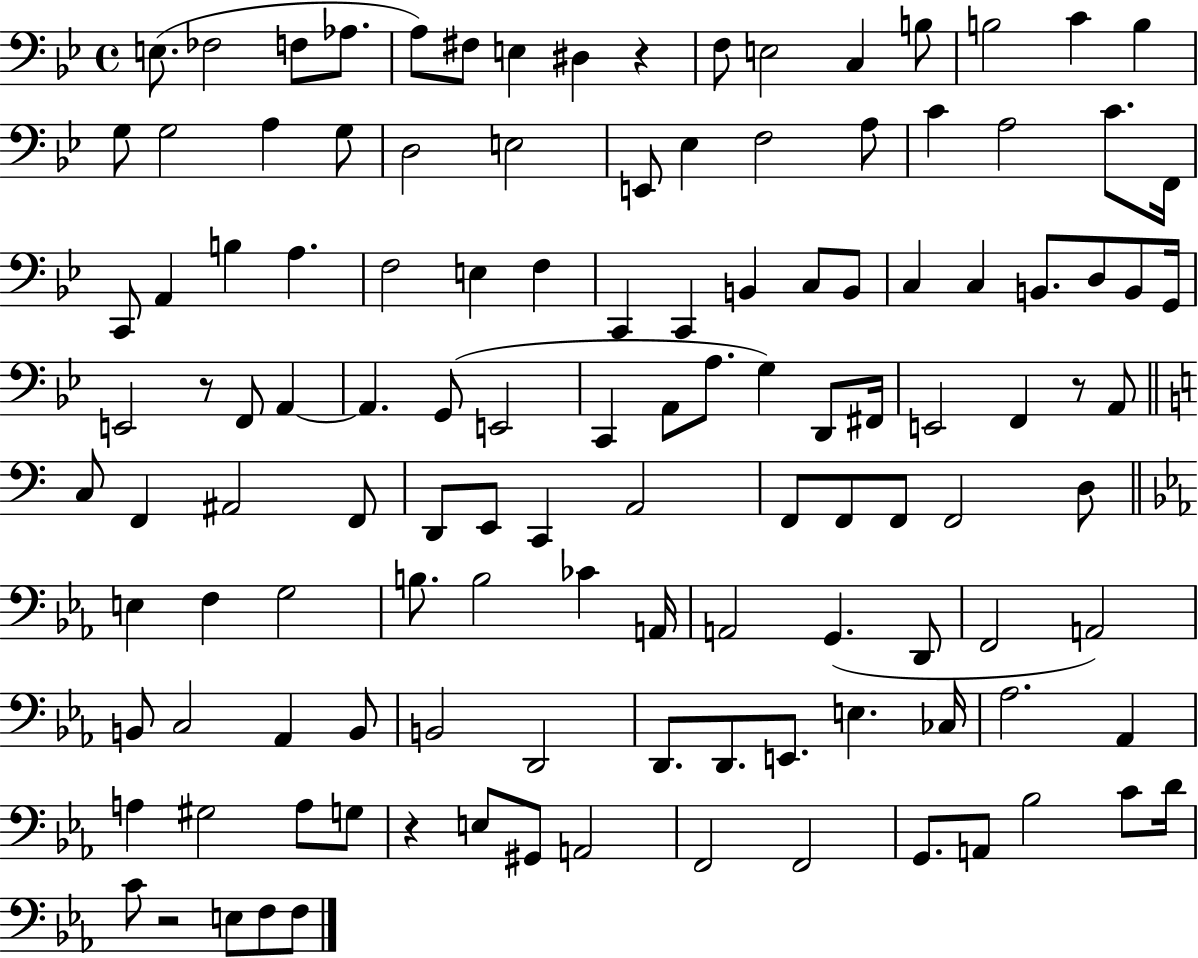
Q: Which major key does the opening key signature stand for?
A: Bb major